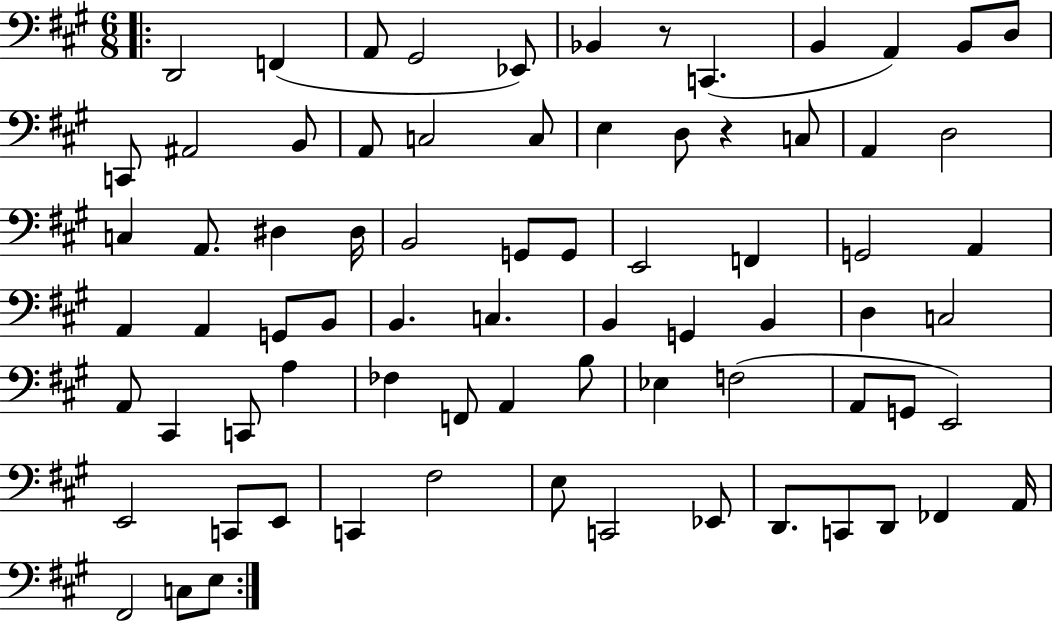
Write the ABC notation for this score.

X:1
T:
M:6/8
L:1/8
K:A clef=bass
|: D,,4 (=F,,2 | A,, G,,4 _E,,) | _B,,2 z (=C,,3 | B,,2 A,,2) B,, D, |
=C,, ^A,,4 B,, | A,, =C,4 =C, | E,2 D, z2 =C, | A,,2 D,4 |
=C,2 A,,3/2 ^D,2 ^D,/2 | B,,4 =G,, =G,, | E,,4 =F,,2 | =G,,4 A,,2 |
A,,2 A,,2 =G,, B,, | B,,3 =C,3 | B,,2 =G,,2 B,,2 | D,2 =C,4 |
A,, C,,2 =C,, A,2 | _F,2 =F,, A,,2 B, | _E,2 (=F,4 | A,, =G,, E,,4) |
E,,4 =C,, E,, | =C,,2 F,4 | E, =C,,4 _E,, | D,,3/2 =C,, D,, _F,,2 A,,/2 |
F,,4 =C, E, :|